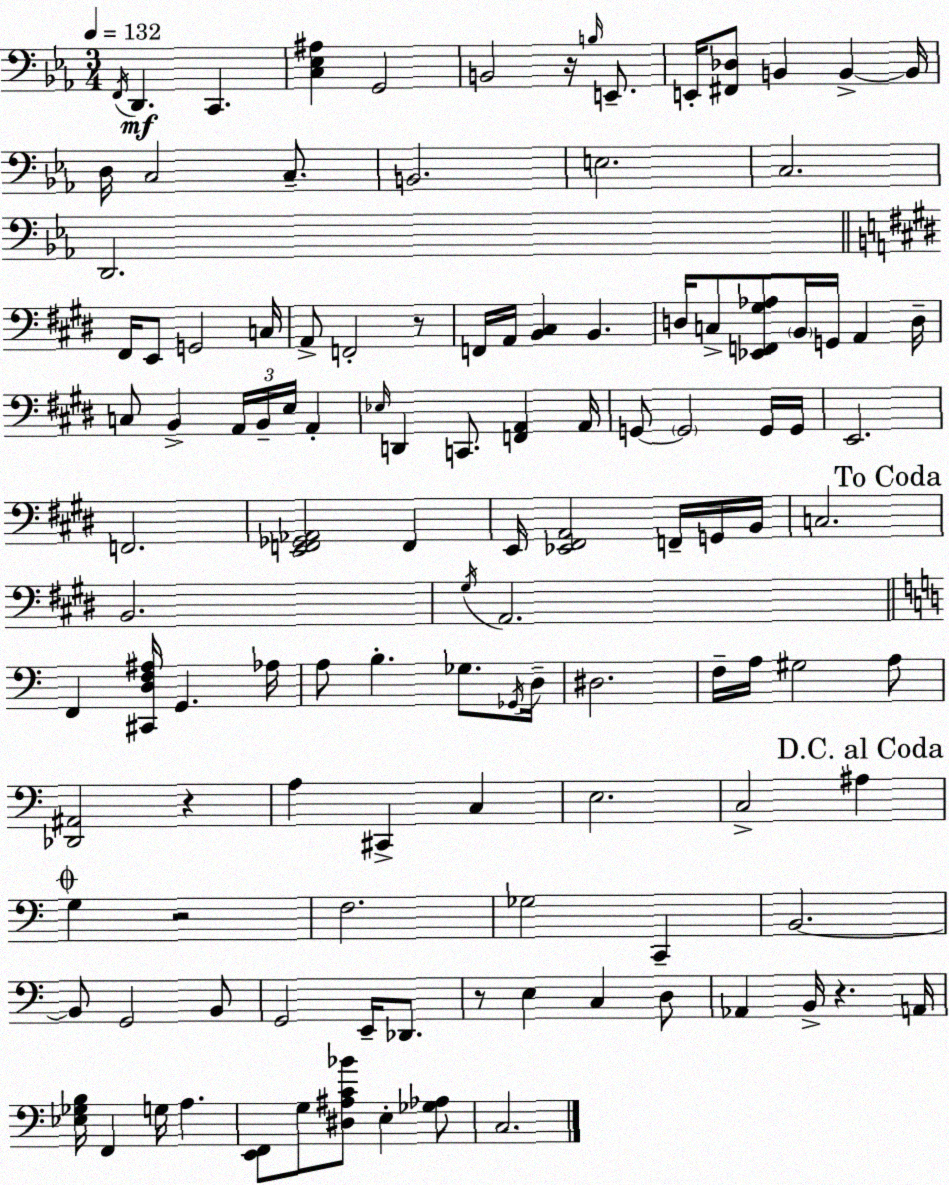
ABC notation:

X:1
T:
M:3/4
L:1/8
Q:1/4=132
K:Eb clef=bass
{/F,,/2} !mf!D,,3 C,,3 | [C,E,^A,]2 G,,4 | =B,,4 z/2 {=B,/2} !tenuto!=E,,3/2 | .=E,,/2 [^F,,_D,] =B,,2 !accent!=B,,2- =B,,/2 |
D,/2 C,4 !tenuto!C,3/2 | =B,,6 | =E,6 | C,6 |
D,,6 ||
K:E clef=bass
F,,/2 E,, =G,,4 =C,/2 | !accent!A,, .=F,,4 z | =F,,/2 A,,/2 [B,,C,]2 B,,3 | =D,/2 !accent!=C, [_E,,=F,,G,_A,] B,,/2 =G,,/2 =A,,2 !tenuto!=D,/2 |
=C, !accent!B,,2 (3A,,/2 !tenuto!B,,/2 E,/2 .A,,2 | {_E,/2} =D,,2 =C,,3/2 [=F,,A,,]2 A,,/2 | =G,,- =G,,4 =G,,/2 =G,,/2 | E,,6 |
=F,,6 | [E,,=F,,_G,,_A,,]4 =F,,2 | E,,/2 [_E,,F,,A,,]4 !tenuto!=F,,/2 =G,,/2 B,,/2 | =C,6 "^To Coda"|
B,,6 | {/G,/2} A,,6 ||
K:Am clef=bass
F,,2 [^C,,D,F,^A,]/2 G,,3 _A,/2 | A, .B,3 _G,3/2 {/_G,,/2} !tenuto!D,/2 | ^D,6 | !tenuto!F,/2 A,/2 ^G,4 A, |
[_D,,^A,,]4 z2 | A,2 !accent!^C,,2 =C,2 | E,6 | !accent!C,4 ^A,2 "^D.C. al Coda"|
!coda!G,2 z4 | F,6 | _G,4 !tenuto!C,,2 | B,,6- |
B,, G,,4 B,, | G,,4 !tenuto!E,,/2 _D,,3/2 | z E,2 C,2 D, | _A,,2 !accent!B,,/2 z3 =A,,/2 |
[_E,_G,B,]/2 F,,2 =G,/2 A,3 | [E,,F,,] G, [^D,^A,C_B] .E,2 [_G,_A,] | C,6 |]